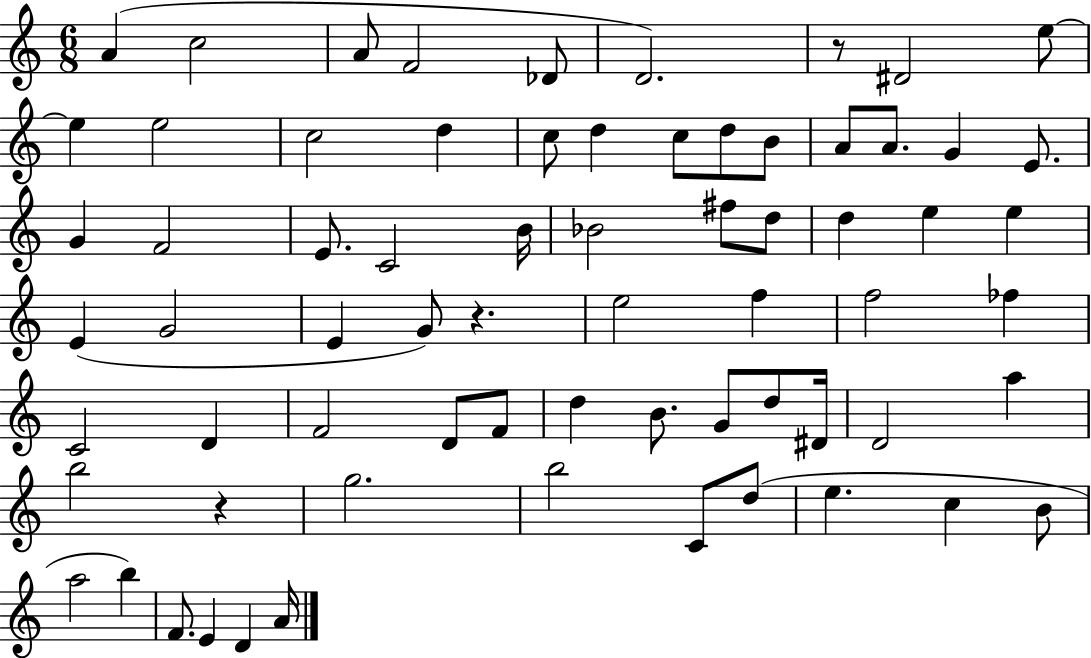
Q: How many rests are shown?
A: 3